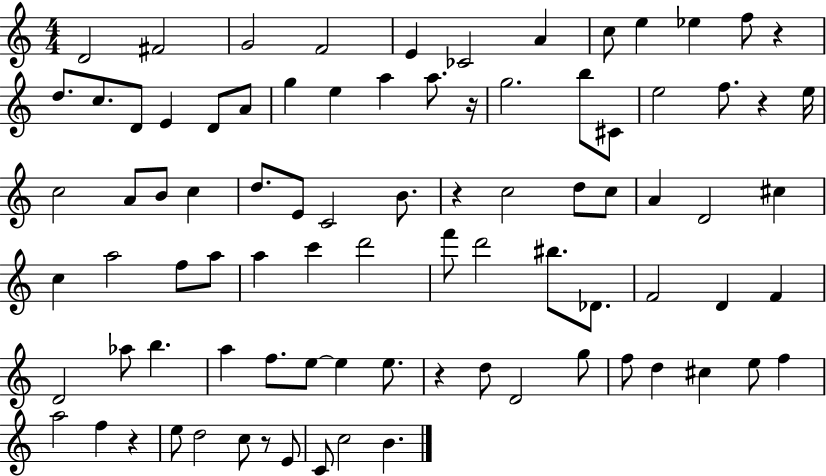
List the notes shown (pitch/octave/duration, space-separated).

D4/h F#4/h G4/h F4/h E4/q Cb4/h A4/q C5/e E5/q Eb5/q F5/e R/q D5/e. C5/e. D4/e E4/q D4/e A4/e G5/q E5/q A5/q A5/e. R/s G5/h. B5/e C#4/e E5/h F5/e. R/q E5/s C5/h A4/e B4/e C5/q D5/e. E4/e C4/h B4/e. R/q C5/h D5/e C5/e A4/q D4/h C#5/q C5/q A5/h F5/e A5/e A5/q C6/q D6/h F6/e D6/h B#5/e. Db4/e. F4/h D4/q F4/q D4/h Ab5/e B5/q. A5/q F5/e. E5/e E5/q E5/e. R/q D5/e D4/h G5/e F5/e D5/q C#5/q E5/e F5/q A5/h F5/q R/q E5/e D5/h C5/e R/e E4/e C4/e C5/h B4/q.